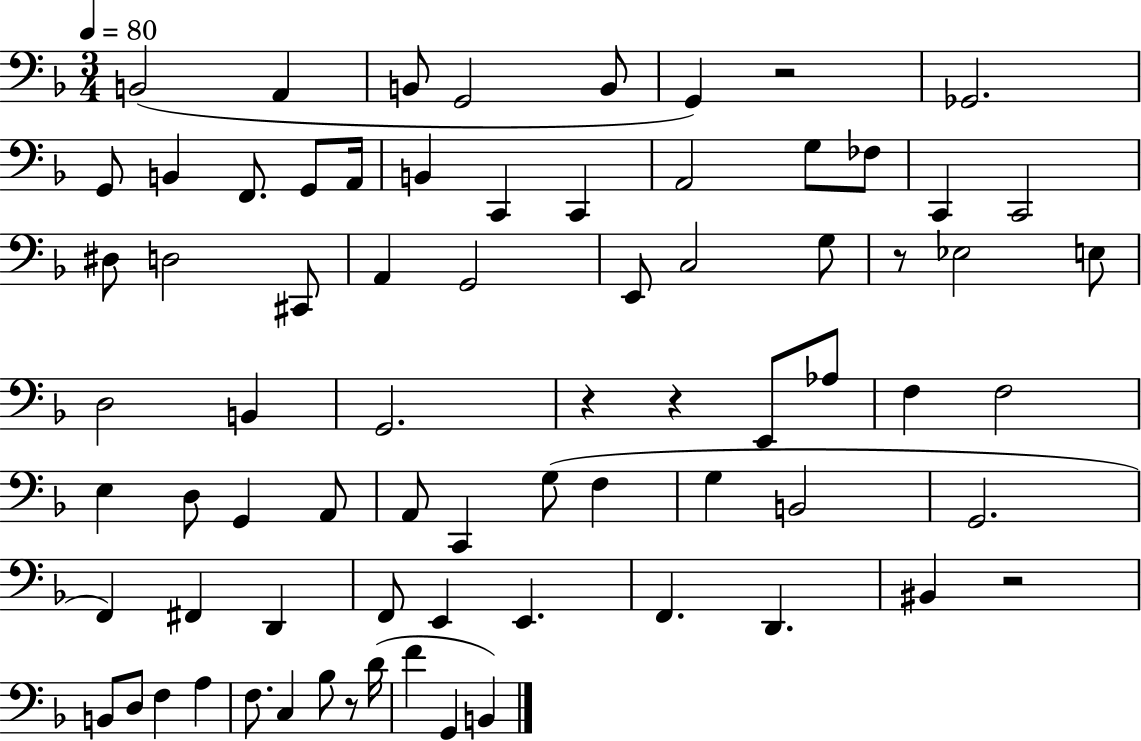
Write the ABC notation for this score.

X:1
T:
M:3/4
L:1/8
Q:1/4=80
K:F clef=bass
(=B,,4 A,,2 | =B,, G,,4 =B,, | G,,2) z4 | _G,,6 |
G,, =B,,2 F,,3/2 G,, A,,/2 | =B,,2 C,,2 C,,2 | A,,4 G, _F, | C,,2 C,,4 |
^D, =D,4 ^C,, | A,,2 G,,4 | E,, C,4 G, | z _E,4 =E, |
D,4 =B,,2 | G,,6 | z2 z2 E,, _A, | F,2 F,4 |
E,2 D, G,,2 A,, | A,, C,,2 (G, F,2 | G,2 =B,,4 | G,,6 |
F,,2) ^F,,2 D,,2 | F,, E,,2 E,,3 | F,,3 D,,3 | ^B,,2 z4 |
=B,, D, F,2 A,2 | F,3/2 C,2 B, z (D/2 | F2 G,,2 =B,,2) |]